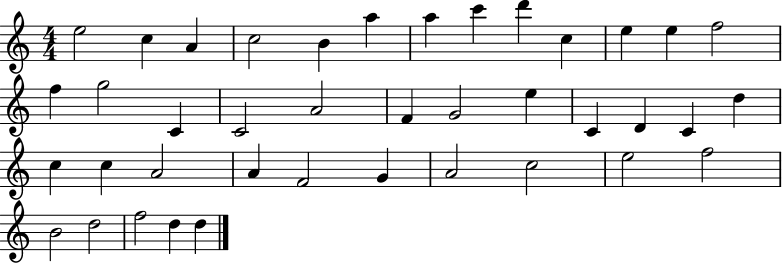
{
  \clef treble
  \numericTimeSignature
  \time 4/4
  \key c \major
  e''2 c''4 a'4 | c''2 b'4 a''4 | a''4 c'''4 d'''4 c''4 | e''4 e''4 f''2 | \break f''4 g''2 c'4 | c'2 a'2 | f'4 g'2 e''4 | c'4 d'4 c'4 d''4 | \break c''4 c''4 a'2 | a'4 f'2 g'4 | a'2 c''2 | e''2 f''2 | \break b'2 d''2 | f''2 d''4 d''4 | \bar "|."
}